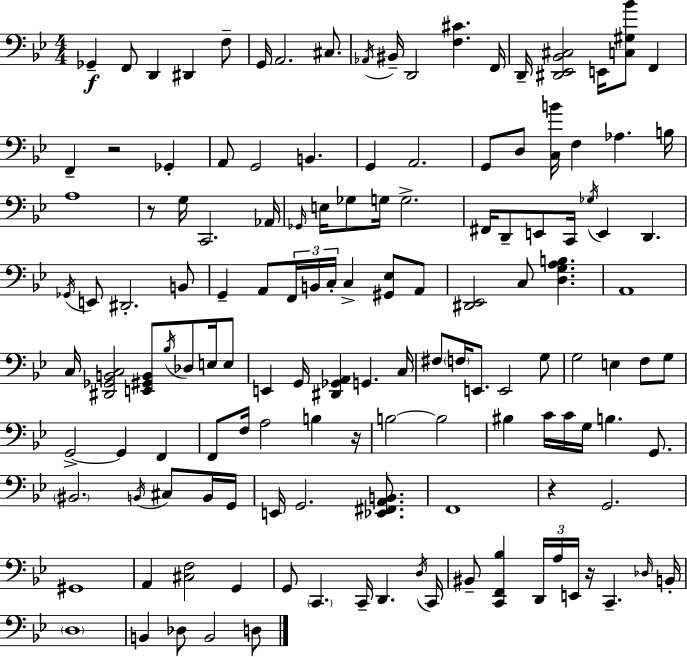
X:1
T:
M:4/4
L:1/8
K:Bb clef=bass
!f!!tenuto!_G,,2 F,, D,,2 ^D,,2 !tenuto!F, | G,,/2 A,,6 ^C,3/2 | {/_A,,/2} !tenuto!^B,,/2 D,,4 [F,^C]3 F,,/2 | !tenuto!D,,/2 [^D,,E,,B,,^C,]4 =E,,/2 [=C,^G,B] F,,2 |
!tenuto!F,,2 z4 ._G,,2 | A,, G,,4 =B,,3 | G,,2 A,,6 | G,, D, [C,=B]/2 F,2 _A,3 =B,/2 |
A,8 | z G,/2 C,,6 _A,,/2 | {_G,,/2} =E,/2 _G, =G,/2 !accent!=G,6 | ^F,,/2 !tenuto!D,, =E,, C,,/2 {/_G,/2} =E,,2 D,,3 |
{/_G,,/2} =E,, .^D,,6 =B,, | !tenuto!G,,2 A,, (3F,,/2 =B,,/2 .C,/2 !accent!C,2 [^G,,E,] A,, | [^D,,E,,]4 C, [=D,G,A,=B,]3 | A,,8 |
C,/2 [^D,,_G,,=B,,C,]4 [=E,,^G,,=B,,] {/_B,/2} _D, =E,/2 =E, | =E,,2 G,,/2 [^D,,_G,,A,,]2 =G,,3 C,/2 | ^F, =F,/2 =E,,3/2 =E,,4 G, | G,4 =E,2 F, G, |
!accent!G,,4- G,,2 F,,2 | F,, F,/2 A,4 =B,2 z/2 | =B,4- =B,4 | ^B,2 C/2 C/2 G,/2 =B,3 G,,3/2 |
^B,,6 {/=B,,/2} ^C, =B,,/2 G,,/2 | =E,,/2 G,,6 [_E,,^F,,A,,=B,,]3/2 | F,,8 | z2 G,,6 |
^G,,8 | A,,2 [^C,F,]4 G,,2 | G,, C,,3 !tenuto!C,,/2 D,,3 {/D,/2} C,,/2 | !tenuto!^B,, [C,,F,,_B,]2 (3D,,/2 A,/2 =E,,/2 z/2 !tenuto!C,,3 {_D,/2} .=B,,/2 |
D,8 | =B,,2 _D, =B,,4 =D, |]